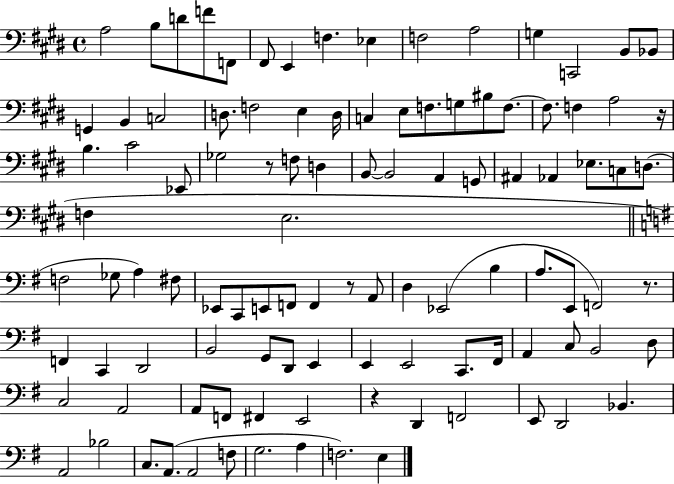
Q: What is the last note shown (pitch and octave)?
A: E3